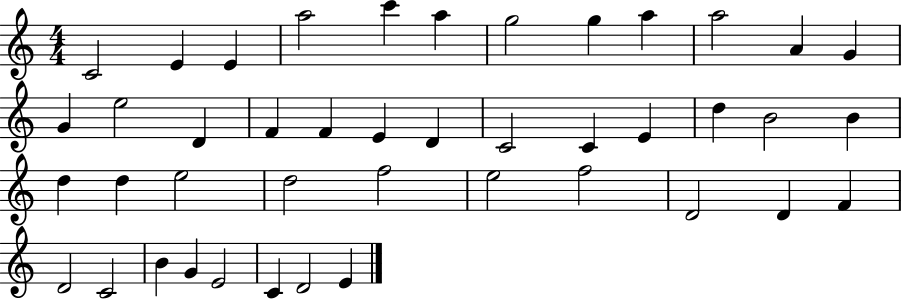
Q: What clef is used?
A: treble